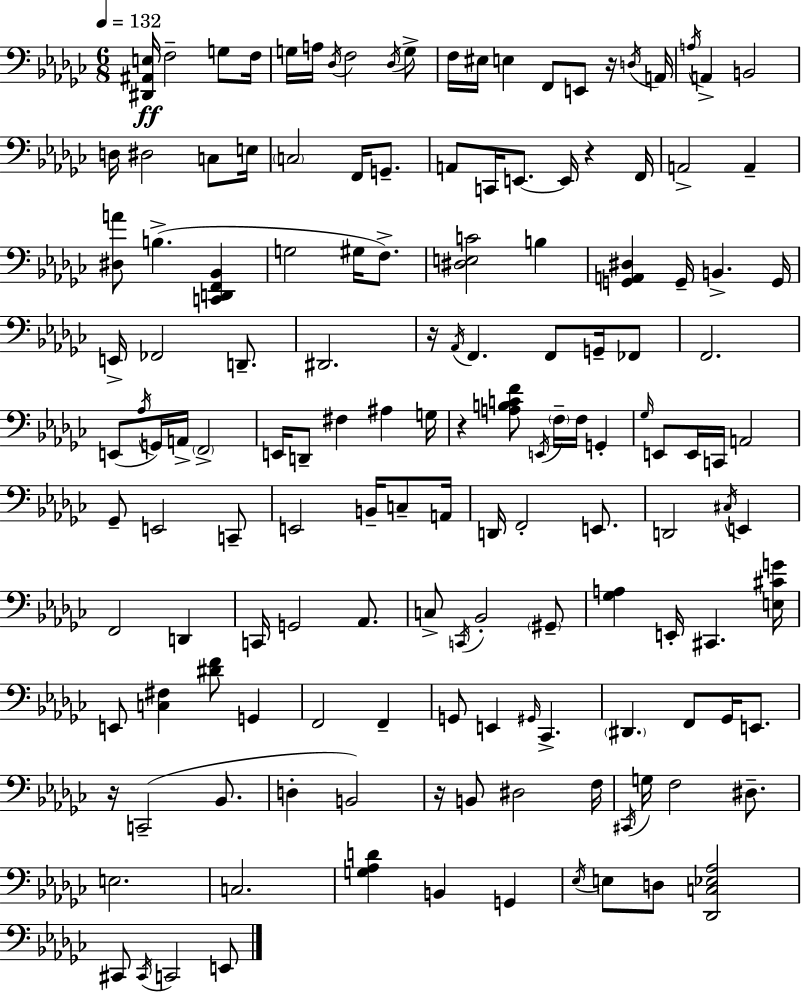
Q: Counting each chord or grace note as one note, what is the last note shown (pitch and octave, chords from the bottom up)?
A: E2